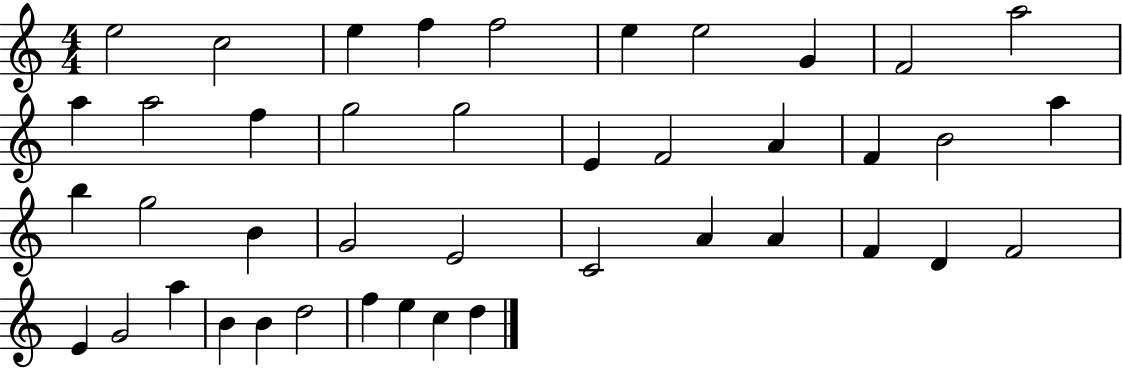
{
  \clef treble
  \numericTimeSignature
  \time 4/4
  \key c \major
  e''2 c''2 | e''4 f''4 f''2 | e''4 e''2 g'4 | f'2 a''2 | \break a''4 a''2 f''4 | g''2 g''2 | e'4 f'2 a'4 | f'4 b'2 a''4 | \break b''4 g''2 b'4 | g'2 e'2 | c'2 a'4 a'4 | f'4 d'4 f'2 | \break e'4 g'2 a''4 | b'4 b'4 d''2 | f''4 e''4 c''4 d''4 | \bar "|."
}